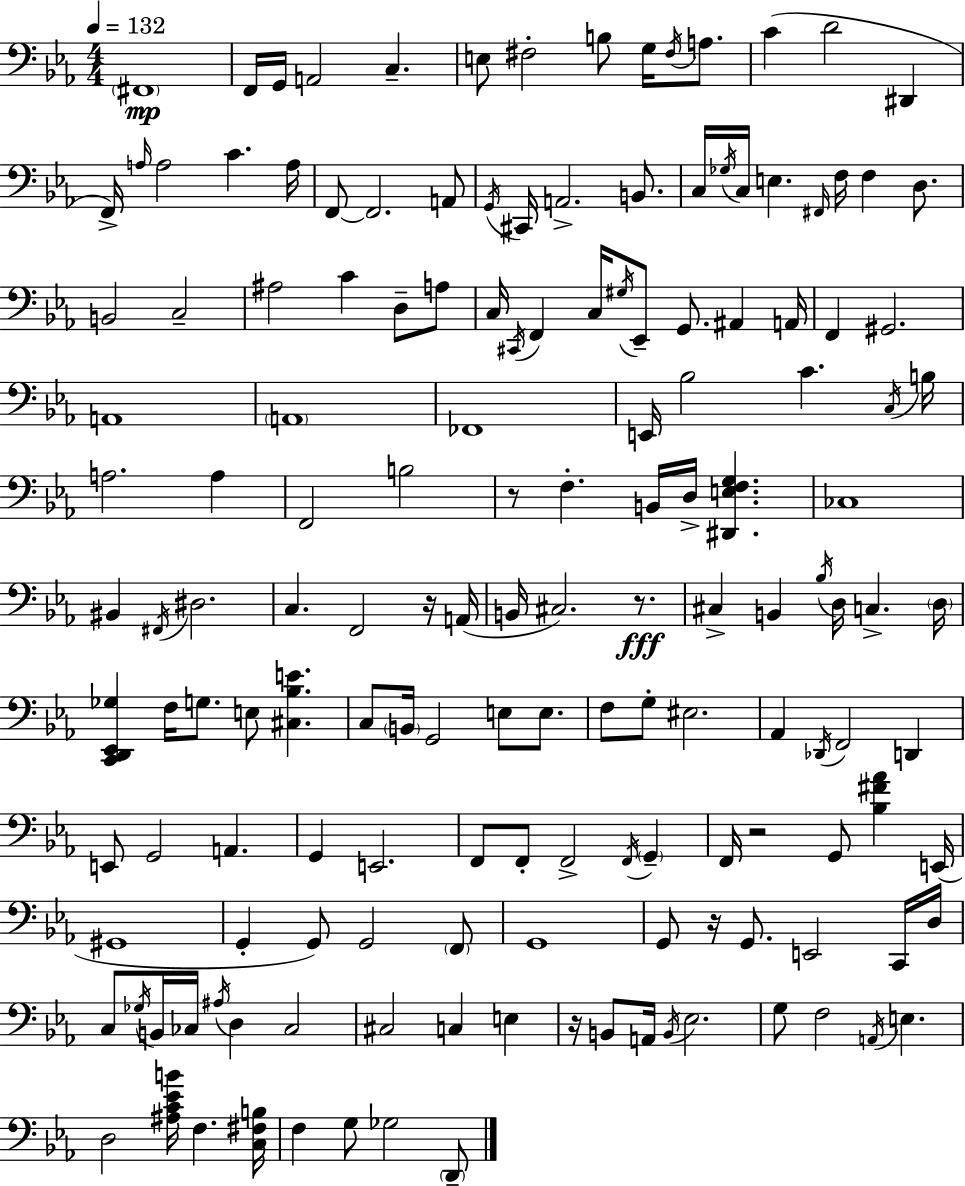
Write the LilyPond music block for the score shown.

{
  \clef bass
  \numericTimeSignature
  \time 4/4
  \key ees \major
  \tempo 4 = 132
  \parenthesize fis,1\mp | f,16 g,16 a,2 c4.-- | e8 fis2-. b8 g16 \acciaccatura { fis16 } a8. | c'4( d'2 dis,4 | \break f,16->) \grace { a16 } a2 c'4. a16 | f,8~ f,2. a,8 | \acciaccatura { g,16 } cis,16 a,2.-> b,8. | c16 \acciaccatura { ges16 } c16 e4. \grace { fis,16 } f16 f4 d8. | \break b,2 c2-- | ais2 c'4 d8-- a8 | c16 \acciaccatura { cis,16 } f,4 c16 \acciaccatura { gis16 } ees,8-- g,8. ais,4 a,16 | f,4 gis,2. | \break a,1 | \parenthesize a,1 | fes,1 | e,16 bes2 c'4. \acciaccatura { c16 } b16 | \break a2. a4 | f,2 b2 | r8 f4.-. b,16 d16-> <dis, e f g>4. | ces1 | \break bis,4 \acciaccatura { fis,16 } dis2. | c4. f,2 r16 a,16( | b,16 cis2.) r8.\fff | cis4-> b,4 \acciaccatura { bes16 } d16 c4.-> \parenthesize d16 | \break <c, d, ees, ges>4 f16 g8. e8 <cis bes e'>4. | c8 \parenthesize b,16 g,2 e8 e8. | f8 g8-. eis2. | aes,4 \acciaccatura { des,16 } f,2 d,4 | \break e,8 g,2 a,4. | g,4 e,2. | f,8 f,8-. f,2-> \acciaccatura { f,16 } \parenthesize g,4-- | f,16 r2 g,8 <bes fis' aes'>4 e,16( | \break gis,1 | g,4-. g,8) g,2 \parenthesize f,8 | g,1 | g,8 r16 g,8. e,2 c,16 d16 | \break c8 \acciaccatura { ges16 } b,16 ces16 \acciaccatura { ais16 } d4 ces2 | cis2 c4 e4 | r16 b,8 a,16 \acciaccatura { b,16 } ees2. | g8 f2 \acciaccatura { a,16 } e4. | \break d2 <ais c' ees' b'>16 f4. <c fis b>16 | f4 g8 ges2 \parenthesize d,8-- | \bar "|."
}